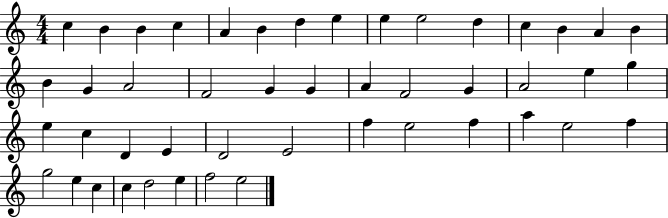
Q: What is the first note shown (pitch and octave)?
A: C5